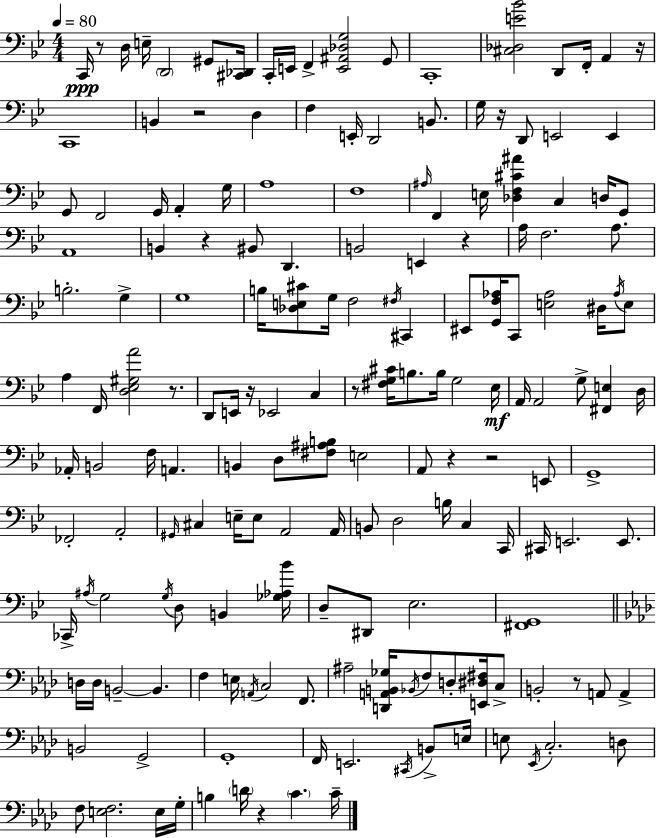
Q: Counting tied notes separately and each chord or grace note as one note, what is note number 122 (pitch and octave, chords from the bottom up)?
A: D3